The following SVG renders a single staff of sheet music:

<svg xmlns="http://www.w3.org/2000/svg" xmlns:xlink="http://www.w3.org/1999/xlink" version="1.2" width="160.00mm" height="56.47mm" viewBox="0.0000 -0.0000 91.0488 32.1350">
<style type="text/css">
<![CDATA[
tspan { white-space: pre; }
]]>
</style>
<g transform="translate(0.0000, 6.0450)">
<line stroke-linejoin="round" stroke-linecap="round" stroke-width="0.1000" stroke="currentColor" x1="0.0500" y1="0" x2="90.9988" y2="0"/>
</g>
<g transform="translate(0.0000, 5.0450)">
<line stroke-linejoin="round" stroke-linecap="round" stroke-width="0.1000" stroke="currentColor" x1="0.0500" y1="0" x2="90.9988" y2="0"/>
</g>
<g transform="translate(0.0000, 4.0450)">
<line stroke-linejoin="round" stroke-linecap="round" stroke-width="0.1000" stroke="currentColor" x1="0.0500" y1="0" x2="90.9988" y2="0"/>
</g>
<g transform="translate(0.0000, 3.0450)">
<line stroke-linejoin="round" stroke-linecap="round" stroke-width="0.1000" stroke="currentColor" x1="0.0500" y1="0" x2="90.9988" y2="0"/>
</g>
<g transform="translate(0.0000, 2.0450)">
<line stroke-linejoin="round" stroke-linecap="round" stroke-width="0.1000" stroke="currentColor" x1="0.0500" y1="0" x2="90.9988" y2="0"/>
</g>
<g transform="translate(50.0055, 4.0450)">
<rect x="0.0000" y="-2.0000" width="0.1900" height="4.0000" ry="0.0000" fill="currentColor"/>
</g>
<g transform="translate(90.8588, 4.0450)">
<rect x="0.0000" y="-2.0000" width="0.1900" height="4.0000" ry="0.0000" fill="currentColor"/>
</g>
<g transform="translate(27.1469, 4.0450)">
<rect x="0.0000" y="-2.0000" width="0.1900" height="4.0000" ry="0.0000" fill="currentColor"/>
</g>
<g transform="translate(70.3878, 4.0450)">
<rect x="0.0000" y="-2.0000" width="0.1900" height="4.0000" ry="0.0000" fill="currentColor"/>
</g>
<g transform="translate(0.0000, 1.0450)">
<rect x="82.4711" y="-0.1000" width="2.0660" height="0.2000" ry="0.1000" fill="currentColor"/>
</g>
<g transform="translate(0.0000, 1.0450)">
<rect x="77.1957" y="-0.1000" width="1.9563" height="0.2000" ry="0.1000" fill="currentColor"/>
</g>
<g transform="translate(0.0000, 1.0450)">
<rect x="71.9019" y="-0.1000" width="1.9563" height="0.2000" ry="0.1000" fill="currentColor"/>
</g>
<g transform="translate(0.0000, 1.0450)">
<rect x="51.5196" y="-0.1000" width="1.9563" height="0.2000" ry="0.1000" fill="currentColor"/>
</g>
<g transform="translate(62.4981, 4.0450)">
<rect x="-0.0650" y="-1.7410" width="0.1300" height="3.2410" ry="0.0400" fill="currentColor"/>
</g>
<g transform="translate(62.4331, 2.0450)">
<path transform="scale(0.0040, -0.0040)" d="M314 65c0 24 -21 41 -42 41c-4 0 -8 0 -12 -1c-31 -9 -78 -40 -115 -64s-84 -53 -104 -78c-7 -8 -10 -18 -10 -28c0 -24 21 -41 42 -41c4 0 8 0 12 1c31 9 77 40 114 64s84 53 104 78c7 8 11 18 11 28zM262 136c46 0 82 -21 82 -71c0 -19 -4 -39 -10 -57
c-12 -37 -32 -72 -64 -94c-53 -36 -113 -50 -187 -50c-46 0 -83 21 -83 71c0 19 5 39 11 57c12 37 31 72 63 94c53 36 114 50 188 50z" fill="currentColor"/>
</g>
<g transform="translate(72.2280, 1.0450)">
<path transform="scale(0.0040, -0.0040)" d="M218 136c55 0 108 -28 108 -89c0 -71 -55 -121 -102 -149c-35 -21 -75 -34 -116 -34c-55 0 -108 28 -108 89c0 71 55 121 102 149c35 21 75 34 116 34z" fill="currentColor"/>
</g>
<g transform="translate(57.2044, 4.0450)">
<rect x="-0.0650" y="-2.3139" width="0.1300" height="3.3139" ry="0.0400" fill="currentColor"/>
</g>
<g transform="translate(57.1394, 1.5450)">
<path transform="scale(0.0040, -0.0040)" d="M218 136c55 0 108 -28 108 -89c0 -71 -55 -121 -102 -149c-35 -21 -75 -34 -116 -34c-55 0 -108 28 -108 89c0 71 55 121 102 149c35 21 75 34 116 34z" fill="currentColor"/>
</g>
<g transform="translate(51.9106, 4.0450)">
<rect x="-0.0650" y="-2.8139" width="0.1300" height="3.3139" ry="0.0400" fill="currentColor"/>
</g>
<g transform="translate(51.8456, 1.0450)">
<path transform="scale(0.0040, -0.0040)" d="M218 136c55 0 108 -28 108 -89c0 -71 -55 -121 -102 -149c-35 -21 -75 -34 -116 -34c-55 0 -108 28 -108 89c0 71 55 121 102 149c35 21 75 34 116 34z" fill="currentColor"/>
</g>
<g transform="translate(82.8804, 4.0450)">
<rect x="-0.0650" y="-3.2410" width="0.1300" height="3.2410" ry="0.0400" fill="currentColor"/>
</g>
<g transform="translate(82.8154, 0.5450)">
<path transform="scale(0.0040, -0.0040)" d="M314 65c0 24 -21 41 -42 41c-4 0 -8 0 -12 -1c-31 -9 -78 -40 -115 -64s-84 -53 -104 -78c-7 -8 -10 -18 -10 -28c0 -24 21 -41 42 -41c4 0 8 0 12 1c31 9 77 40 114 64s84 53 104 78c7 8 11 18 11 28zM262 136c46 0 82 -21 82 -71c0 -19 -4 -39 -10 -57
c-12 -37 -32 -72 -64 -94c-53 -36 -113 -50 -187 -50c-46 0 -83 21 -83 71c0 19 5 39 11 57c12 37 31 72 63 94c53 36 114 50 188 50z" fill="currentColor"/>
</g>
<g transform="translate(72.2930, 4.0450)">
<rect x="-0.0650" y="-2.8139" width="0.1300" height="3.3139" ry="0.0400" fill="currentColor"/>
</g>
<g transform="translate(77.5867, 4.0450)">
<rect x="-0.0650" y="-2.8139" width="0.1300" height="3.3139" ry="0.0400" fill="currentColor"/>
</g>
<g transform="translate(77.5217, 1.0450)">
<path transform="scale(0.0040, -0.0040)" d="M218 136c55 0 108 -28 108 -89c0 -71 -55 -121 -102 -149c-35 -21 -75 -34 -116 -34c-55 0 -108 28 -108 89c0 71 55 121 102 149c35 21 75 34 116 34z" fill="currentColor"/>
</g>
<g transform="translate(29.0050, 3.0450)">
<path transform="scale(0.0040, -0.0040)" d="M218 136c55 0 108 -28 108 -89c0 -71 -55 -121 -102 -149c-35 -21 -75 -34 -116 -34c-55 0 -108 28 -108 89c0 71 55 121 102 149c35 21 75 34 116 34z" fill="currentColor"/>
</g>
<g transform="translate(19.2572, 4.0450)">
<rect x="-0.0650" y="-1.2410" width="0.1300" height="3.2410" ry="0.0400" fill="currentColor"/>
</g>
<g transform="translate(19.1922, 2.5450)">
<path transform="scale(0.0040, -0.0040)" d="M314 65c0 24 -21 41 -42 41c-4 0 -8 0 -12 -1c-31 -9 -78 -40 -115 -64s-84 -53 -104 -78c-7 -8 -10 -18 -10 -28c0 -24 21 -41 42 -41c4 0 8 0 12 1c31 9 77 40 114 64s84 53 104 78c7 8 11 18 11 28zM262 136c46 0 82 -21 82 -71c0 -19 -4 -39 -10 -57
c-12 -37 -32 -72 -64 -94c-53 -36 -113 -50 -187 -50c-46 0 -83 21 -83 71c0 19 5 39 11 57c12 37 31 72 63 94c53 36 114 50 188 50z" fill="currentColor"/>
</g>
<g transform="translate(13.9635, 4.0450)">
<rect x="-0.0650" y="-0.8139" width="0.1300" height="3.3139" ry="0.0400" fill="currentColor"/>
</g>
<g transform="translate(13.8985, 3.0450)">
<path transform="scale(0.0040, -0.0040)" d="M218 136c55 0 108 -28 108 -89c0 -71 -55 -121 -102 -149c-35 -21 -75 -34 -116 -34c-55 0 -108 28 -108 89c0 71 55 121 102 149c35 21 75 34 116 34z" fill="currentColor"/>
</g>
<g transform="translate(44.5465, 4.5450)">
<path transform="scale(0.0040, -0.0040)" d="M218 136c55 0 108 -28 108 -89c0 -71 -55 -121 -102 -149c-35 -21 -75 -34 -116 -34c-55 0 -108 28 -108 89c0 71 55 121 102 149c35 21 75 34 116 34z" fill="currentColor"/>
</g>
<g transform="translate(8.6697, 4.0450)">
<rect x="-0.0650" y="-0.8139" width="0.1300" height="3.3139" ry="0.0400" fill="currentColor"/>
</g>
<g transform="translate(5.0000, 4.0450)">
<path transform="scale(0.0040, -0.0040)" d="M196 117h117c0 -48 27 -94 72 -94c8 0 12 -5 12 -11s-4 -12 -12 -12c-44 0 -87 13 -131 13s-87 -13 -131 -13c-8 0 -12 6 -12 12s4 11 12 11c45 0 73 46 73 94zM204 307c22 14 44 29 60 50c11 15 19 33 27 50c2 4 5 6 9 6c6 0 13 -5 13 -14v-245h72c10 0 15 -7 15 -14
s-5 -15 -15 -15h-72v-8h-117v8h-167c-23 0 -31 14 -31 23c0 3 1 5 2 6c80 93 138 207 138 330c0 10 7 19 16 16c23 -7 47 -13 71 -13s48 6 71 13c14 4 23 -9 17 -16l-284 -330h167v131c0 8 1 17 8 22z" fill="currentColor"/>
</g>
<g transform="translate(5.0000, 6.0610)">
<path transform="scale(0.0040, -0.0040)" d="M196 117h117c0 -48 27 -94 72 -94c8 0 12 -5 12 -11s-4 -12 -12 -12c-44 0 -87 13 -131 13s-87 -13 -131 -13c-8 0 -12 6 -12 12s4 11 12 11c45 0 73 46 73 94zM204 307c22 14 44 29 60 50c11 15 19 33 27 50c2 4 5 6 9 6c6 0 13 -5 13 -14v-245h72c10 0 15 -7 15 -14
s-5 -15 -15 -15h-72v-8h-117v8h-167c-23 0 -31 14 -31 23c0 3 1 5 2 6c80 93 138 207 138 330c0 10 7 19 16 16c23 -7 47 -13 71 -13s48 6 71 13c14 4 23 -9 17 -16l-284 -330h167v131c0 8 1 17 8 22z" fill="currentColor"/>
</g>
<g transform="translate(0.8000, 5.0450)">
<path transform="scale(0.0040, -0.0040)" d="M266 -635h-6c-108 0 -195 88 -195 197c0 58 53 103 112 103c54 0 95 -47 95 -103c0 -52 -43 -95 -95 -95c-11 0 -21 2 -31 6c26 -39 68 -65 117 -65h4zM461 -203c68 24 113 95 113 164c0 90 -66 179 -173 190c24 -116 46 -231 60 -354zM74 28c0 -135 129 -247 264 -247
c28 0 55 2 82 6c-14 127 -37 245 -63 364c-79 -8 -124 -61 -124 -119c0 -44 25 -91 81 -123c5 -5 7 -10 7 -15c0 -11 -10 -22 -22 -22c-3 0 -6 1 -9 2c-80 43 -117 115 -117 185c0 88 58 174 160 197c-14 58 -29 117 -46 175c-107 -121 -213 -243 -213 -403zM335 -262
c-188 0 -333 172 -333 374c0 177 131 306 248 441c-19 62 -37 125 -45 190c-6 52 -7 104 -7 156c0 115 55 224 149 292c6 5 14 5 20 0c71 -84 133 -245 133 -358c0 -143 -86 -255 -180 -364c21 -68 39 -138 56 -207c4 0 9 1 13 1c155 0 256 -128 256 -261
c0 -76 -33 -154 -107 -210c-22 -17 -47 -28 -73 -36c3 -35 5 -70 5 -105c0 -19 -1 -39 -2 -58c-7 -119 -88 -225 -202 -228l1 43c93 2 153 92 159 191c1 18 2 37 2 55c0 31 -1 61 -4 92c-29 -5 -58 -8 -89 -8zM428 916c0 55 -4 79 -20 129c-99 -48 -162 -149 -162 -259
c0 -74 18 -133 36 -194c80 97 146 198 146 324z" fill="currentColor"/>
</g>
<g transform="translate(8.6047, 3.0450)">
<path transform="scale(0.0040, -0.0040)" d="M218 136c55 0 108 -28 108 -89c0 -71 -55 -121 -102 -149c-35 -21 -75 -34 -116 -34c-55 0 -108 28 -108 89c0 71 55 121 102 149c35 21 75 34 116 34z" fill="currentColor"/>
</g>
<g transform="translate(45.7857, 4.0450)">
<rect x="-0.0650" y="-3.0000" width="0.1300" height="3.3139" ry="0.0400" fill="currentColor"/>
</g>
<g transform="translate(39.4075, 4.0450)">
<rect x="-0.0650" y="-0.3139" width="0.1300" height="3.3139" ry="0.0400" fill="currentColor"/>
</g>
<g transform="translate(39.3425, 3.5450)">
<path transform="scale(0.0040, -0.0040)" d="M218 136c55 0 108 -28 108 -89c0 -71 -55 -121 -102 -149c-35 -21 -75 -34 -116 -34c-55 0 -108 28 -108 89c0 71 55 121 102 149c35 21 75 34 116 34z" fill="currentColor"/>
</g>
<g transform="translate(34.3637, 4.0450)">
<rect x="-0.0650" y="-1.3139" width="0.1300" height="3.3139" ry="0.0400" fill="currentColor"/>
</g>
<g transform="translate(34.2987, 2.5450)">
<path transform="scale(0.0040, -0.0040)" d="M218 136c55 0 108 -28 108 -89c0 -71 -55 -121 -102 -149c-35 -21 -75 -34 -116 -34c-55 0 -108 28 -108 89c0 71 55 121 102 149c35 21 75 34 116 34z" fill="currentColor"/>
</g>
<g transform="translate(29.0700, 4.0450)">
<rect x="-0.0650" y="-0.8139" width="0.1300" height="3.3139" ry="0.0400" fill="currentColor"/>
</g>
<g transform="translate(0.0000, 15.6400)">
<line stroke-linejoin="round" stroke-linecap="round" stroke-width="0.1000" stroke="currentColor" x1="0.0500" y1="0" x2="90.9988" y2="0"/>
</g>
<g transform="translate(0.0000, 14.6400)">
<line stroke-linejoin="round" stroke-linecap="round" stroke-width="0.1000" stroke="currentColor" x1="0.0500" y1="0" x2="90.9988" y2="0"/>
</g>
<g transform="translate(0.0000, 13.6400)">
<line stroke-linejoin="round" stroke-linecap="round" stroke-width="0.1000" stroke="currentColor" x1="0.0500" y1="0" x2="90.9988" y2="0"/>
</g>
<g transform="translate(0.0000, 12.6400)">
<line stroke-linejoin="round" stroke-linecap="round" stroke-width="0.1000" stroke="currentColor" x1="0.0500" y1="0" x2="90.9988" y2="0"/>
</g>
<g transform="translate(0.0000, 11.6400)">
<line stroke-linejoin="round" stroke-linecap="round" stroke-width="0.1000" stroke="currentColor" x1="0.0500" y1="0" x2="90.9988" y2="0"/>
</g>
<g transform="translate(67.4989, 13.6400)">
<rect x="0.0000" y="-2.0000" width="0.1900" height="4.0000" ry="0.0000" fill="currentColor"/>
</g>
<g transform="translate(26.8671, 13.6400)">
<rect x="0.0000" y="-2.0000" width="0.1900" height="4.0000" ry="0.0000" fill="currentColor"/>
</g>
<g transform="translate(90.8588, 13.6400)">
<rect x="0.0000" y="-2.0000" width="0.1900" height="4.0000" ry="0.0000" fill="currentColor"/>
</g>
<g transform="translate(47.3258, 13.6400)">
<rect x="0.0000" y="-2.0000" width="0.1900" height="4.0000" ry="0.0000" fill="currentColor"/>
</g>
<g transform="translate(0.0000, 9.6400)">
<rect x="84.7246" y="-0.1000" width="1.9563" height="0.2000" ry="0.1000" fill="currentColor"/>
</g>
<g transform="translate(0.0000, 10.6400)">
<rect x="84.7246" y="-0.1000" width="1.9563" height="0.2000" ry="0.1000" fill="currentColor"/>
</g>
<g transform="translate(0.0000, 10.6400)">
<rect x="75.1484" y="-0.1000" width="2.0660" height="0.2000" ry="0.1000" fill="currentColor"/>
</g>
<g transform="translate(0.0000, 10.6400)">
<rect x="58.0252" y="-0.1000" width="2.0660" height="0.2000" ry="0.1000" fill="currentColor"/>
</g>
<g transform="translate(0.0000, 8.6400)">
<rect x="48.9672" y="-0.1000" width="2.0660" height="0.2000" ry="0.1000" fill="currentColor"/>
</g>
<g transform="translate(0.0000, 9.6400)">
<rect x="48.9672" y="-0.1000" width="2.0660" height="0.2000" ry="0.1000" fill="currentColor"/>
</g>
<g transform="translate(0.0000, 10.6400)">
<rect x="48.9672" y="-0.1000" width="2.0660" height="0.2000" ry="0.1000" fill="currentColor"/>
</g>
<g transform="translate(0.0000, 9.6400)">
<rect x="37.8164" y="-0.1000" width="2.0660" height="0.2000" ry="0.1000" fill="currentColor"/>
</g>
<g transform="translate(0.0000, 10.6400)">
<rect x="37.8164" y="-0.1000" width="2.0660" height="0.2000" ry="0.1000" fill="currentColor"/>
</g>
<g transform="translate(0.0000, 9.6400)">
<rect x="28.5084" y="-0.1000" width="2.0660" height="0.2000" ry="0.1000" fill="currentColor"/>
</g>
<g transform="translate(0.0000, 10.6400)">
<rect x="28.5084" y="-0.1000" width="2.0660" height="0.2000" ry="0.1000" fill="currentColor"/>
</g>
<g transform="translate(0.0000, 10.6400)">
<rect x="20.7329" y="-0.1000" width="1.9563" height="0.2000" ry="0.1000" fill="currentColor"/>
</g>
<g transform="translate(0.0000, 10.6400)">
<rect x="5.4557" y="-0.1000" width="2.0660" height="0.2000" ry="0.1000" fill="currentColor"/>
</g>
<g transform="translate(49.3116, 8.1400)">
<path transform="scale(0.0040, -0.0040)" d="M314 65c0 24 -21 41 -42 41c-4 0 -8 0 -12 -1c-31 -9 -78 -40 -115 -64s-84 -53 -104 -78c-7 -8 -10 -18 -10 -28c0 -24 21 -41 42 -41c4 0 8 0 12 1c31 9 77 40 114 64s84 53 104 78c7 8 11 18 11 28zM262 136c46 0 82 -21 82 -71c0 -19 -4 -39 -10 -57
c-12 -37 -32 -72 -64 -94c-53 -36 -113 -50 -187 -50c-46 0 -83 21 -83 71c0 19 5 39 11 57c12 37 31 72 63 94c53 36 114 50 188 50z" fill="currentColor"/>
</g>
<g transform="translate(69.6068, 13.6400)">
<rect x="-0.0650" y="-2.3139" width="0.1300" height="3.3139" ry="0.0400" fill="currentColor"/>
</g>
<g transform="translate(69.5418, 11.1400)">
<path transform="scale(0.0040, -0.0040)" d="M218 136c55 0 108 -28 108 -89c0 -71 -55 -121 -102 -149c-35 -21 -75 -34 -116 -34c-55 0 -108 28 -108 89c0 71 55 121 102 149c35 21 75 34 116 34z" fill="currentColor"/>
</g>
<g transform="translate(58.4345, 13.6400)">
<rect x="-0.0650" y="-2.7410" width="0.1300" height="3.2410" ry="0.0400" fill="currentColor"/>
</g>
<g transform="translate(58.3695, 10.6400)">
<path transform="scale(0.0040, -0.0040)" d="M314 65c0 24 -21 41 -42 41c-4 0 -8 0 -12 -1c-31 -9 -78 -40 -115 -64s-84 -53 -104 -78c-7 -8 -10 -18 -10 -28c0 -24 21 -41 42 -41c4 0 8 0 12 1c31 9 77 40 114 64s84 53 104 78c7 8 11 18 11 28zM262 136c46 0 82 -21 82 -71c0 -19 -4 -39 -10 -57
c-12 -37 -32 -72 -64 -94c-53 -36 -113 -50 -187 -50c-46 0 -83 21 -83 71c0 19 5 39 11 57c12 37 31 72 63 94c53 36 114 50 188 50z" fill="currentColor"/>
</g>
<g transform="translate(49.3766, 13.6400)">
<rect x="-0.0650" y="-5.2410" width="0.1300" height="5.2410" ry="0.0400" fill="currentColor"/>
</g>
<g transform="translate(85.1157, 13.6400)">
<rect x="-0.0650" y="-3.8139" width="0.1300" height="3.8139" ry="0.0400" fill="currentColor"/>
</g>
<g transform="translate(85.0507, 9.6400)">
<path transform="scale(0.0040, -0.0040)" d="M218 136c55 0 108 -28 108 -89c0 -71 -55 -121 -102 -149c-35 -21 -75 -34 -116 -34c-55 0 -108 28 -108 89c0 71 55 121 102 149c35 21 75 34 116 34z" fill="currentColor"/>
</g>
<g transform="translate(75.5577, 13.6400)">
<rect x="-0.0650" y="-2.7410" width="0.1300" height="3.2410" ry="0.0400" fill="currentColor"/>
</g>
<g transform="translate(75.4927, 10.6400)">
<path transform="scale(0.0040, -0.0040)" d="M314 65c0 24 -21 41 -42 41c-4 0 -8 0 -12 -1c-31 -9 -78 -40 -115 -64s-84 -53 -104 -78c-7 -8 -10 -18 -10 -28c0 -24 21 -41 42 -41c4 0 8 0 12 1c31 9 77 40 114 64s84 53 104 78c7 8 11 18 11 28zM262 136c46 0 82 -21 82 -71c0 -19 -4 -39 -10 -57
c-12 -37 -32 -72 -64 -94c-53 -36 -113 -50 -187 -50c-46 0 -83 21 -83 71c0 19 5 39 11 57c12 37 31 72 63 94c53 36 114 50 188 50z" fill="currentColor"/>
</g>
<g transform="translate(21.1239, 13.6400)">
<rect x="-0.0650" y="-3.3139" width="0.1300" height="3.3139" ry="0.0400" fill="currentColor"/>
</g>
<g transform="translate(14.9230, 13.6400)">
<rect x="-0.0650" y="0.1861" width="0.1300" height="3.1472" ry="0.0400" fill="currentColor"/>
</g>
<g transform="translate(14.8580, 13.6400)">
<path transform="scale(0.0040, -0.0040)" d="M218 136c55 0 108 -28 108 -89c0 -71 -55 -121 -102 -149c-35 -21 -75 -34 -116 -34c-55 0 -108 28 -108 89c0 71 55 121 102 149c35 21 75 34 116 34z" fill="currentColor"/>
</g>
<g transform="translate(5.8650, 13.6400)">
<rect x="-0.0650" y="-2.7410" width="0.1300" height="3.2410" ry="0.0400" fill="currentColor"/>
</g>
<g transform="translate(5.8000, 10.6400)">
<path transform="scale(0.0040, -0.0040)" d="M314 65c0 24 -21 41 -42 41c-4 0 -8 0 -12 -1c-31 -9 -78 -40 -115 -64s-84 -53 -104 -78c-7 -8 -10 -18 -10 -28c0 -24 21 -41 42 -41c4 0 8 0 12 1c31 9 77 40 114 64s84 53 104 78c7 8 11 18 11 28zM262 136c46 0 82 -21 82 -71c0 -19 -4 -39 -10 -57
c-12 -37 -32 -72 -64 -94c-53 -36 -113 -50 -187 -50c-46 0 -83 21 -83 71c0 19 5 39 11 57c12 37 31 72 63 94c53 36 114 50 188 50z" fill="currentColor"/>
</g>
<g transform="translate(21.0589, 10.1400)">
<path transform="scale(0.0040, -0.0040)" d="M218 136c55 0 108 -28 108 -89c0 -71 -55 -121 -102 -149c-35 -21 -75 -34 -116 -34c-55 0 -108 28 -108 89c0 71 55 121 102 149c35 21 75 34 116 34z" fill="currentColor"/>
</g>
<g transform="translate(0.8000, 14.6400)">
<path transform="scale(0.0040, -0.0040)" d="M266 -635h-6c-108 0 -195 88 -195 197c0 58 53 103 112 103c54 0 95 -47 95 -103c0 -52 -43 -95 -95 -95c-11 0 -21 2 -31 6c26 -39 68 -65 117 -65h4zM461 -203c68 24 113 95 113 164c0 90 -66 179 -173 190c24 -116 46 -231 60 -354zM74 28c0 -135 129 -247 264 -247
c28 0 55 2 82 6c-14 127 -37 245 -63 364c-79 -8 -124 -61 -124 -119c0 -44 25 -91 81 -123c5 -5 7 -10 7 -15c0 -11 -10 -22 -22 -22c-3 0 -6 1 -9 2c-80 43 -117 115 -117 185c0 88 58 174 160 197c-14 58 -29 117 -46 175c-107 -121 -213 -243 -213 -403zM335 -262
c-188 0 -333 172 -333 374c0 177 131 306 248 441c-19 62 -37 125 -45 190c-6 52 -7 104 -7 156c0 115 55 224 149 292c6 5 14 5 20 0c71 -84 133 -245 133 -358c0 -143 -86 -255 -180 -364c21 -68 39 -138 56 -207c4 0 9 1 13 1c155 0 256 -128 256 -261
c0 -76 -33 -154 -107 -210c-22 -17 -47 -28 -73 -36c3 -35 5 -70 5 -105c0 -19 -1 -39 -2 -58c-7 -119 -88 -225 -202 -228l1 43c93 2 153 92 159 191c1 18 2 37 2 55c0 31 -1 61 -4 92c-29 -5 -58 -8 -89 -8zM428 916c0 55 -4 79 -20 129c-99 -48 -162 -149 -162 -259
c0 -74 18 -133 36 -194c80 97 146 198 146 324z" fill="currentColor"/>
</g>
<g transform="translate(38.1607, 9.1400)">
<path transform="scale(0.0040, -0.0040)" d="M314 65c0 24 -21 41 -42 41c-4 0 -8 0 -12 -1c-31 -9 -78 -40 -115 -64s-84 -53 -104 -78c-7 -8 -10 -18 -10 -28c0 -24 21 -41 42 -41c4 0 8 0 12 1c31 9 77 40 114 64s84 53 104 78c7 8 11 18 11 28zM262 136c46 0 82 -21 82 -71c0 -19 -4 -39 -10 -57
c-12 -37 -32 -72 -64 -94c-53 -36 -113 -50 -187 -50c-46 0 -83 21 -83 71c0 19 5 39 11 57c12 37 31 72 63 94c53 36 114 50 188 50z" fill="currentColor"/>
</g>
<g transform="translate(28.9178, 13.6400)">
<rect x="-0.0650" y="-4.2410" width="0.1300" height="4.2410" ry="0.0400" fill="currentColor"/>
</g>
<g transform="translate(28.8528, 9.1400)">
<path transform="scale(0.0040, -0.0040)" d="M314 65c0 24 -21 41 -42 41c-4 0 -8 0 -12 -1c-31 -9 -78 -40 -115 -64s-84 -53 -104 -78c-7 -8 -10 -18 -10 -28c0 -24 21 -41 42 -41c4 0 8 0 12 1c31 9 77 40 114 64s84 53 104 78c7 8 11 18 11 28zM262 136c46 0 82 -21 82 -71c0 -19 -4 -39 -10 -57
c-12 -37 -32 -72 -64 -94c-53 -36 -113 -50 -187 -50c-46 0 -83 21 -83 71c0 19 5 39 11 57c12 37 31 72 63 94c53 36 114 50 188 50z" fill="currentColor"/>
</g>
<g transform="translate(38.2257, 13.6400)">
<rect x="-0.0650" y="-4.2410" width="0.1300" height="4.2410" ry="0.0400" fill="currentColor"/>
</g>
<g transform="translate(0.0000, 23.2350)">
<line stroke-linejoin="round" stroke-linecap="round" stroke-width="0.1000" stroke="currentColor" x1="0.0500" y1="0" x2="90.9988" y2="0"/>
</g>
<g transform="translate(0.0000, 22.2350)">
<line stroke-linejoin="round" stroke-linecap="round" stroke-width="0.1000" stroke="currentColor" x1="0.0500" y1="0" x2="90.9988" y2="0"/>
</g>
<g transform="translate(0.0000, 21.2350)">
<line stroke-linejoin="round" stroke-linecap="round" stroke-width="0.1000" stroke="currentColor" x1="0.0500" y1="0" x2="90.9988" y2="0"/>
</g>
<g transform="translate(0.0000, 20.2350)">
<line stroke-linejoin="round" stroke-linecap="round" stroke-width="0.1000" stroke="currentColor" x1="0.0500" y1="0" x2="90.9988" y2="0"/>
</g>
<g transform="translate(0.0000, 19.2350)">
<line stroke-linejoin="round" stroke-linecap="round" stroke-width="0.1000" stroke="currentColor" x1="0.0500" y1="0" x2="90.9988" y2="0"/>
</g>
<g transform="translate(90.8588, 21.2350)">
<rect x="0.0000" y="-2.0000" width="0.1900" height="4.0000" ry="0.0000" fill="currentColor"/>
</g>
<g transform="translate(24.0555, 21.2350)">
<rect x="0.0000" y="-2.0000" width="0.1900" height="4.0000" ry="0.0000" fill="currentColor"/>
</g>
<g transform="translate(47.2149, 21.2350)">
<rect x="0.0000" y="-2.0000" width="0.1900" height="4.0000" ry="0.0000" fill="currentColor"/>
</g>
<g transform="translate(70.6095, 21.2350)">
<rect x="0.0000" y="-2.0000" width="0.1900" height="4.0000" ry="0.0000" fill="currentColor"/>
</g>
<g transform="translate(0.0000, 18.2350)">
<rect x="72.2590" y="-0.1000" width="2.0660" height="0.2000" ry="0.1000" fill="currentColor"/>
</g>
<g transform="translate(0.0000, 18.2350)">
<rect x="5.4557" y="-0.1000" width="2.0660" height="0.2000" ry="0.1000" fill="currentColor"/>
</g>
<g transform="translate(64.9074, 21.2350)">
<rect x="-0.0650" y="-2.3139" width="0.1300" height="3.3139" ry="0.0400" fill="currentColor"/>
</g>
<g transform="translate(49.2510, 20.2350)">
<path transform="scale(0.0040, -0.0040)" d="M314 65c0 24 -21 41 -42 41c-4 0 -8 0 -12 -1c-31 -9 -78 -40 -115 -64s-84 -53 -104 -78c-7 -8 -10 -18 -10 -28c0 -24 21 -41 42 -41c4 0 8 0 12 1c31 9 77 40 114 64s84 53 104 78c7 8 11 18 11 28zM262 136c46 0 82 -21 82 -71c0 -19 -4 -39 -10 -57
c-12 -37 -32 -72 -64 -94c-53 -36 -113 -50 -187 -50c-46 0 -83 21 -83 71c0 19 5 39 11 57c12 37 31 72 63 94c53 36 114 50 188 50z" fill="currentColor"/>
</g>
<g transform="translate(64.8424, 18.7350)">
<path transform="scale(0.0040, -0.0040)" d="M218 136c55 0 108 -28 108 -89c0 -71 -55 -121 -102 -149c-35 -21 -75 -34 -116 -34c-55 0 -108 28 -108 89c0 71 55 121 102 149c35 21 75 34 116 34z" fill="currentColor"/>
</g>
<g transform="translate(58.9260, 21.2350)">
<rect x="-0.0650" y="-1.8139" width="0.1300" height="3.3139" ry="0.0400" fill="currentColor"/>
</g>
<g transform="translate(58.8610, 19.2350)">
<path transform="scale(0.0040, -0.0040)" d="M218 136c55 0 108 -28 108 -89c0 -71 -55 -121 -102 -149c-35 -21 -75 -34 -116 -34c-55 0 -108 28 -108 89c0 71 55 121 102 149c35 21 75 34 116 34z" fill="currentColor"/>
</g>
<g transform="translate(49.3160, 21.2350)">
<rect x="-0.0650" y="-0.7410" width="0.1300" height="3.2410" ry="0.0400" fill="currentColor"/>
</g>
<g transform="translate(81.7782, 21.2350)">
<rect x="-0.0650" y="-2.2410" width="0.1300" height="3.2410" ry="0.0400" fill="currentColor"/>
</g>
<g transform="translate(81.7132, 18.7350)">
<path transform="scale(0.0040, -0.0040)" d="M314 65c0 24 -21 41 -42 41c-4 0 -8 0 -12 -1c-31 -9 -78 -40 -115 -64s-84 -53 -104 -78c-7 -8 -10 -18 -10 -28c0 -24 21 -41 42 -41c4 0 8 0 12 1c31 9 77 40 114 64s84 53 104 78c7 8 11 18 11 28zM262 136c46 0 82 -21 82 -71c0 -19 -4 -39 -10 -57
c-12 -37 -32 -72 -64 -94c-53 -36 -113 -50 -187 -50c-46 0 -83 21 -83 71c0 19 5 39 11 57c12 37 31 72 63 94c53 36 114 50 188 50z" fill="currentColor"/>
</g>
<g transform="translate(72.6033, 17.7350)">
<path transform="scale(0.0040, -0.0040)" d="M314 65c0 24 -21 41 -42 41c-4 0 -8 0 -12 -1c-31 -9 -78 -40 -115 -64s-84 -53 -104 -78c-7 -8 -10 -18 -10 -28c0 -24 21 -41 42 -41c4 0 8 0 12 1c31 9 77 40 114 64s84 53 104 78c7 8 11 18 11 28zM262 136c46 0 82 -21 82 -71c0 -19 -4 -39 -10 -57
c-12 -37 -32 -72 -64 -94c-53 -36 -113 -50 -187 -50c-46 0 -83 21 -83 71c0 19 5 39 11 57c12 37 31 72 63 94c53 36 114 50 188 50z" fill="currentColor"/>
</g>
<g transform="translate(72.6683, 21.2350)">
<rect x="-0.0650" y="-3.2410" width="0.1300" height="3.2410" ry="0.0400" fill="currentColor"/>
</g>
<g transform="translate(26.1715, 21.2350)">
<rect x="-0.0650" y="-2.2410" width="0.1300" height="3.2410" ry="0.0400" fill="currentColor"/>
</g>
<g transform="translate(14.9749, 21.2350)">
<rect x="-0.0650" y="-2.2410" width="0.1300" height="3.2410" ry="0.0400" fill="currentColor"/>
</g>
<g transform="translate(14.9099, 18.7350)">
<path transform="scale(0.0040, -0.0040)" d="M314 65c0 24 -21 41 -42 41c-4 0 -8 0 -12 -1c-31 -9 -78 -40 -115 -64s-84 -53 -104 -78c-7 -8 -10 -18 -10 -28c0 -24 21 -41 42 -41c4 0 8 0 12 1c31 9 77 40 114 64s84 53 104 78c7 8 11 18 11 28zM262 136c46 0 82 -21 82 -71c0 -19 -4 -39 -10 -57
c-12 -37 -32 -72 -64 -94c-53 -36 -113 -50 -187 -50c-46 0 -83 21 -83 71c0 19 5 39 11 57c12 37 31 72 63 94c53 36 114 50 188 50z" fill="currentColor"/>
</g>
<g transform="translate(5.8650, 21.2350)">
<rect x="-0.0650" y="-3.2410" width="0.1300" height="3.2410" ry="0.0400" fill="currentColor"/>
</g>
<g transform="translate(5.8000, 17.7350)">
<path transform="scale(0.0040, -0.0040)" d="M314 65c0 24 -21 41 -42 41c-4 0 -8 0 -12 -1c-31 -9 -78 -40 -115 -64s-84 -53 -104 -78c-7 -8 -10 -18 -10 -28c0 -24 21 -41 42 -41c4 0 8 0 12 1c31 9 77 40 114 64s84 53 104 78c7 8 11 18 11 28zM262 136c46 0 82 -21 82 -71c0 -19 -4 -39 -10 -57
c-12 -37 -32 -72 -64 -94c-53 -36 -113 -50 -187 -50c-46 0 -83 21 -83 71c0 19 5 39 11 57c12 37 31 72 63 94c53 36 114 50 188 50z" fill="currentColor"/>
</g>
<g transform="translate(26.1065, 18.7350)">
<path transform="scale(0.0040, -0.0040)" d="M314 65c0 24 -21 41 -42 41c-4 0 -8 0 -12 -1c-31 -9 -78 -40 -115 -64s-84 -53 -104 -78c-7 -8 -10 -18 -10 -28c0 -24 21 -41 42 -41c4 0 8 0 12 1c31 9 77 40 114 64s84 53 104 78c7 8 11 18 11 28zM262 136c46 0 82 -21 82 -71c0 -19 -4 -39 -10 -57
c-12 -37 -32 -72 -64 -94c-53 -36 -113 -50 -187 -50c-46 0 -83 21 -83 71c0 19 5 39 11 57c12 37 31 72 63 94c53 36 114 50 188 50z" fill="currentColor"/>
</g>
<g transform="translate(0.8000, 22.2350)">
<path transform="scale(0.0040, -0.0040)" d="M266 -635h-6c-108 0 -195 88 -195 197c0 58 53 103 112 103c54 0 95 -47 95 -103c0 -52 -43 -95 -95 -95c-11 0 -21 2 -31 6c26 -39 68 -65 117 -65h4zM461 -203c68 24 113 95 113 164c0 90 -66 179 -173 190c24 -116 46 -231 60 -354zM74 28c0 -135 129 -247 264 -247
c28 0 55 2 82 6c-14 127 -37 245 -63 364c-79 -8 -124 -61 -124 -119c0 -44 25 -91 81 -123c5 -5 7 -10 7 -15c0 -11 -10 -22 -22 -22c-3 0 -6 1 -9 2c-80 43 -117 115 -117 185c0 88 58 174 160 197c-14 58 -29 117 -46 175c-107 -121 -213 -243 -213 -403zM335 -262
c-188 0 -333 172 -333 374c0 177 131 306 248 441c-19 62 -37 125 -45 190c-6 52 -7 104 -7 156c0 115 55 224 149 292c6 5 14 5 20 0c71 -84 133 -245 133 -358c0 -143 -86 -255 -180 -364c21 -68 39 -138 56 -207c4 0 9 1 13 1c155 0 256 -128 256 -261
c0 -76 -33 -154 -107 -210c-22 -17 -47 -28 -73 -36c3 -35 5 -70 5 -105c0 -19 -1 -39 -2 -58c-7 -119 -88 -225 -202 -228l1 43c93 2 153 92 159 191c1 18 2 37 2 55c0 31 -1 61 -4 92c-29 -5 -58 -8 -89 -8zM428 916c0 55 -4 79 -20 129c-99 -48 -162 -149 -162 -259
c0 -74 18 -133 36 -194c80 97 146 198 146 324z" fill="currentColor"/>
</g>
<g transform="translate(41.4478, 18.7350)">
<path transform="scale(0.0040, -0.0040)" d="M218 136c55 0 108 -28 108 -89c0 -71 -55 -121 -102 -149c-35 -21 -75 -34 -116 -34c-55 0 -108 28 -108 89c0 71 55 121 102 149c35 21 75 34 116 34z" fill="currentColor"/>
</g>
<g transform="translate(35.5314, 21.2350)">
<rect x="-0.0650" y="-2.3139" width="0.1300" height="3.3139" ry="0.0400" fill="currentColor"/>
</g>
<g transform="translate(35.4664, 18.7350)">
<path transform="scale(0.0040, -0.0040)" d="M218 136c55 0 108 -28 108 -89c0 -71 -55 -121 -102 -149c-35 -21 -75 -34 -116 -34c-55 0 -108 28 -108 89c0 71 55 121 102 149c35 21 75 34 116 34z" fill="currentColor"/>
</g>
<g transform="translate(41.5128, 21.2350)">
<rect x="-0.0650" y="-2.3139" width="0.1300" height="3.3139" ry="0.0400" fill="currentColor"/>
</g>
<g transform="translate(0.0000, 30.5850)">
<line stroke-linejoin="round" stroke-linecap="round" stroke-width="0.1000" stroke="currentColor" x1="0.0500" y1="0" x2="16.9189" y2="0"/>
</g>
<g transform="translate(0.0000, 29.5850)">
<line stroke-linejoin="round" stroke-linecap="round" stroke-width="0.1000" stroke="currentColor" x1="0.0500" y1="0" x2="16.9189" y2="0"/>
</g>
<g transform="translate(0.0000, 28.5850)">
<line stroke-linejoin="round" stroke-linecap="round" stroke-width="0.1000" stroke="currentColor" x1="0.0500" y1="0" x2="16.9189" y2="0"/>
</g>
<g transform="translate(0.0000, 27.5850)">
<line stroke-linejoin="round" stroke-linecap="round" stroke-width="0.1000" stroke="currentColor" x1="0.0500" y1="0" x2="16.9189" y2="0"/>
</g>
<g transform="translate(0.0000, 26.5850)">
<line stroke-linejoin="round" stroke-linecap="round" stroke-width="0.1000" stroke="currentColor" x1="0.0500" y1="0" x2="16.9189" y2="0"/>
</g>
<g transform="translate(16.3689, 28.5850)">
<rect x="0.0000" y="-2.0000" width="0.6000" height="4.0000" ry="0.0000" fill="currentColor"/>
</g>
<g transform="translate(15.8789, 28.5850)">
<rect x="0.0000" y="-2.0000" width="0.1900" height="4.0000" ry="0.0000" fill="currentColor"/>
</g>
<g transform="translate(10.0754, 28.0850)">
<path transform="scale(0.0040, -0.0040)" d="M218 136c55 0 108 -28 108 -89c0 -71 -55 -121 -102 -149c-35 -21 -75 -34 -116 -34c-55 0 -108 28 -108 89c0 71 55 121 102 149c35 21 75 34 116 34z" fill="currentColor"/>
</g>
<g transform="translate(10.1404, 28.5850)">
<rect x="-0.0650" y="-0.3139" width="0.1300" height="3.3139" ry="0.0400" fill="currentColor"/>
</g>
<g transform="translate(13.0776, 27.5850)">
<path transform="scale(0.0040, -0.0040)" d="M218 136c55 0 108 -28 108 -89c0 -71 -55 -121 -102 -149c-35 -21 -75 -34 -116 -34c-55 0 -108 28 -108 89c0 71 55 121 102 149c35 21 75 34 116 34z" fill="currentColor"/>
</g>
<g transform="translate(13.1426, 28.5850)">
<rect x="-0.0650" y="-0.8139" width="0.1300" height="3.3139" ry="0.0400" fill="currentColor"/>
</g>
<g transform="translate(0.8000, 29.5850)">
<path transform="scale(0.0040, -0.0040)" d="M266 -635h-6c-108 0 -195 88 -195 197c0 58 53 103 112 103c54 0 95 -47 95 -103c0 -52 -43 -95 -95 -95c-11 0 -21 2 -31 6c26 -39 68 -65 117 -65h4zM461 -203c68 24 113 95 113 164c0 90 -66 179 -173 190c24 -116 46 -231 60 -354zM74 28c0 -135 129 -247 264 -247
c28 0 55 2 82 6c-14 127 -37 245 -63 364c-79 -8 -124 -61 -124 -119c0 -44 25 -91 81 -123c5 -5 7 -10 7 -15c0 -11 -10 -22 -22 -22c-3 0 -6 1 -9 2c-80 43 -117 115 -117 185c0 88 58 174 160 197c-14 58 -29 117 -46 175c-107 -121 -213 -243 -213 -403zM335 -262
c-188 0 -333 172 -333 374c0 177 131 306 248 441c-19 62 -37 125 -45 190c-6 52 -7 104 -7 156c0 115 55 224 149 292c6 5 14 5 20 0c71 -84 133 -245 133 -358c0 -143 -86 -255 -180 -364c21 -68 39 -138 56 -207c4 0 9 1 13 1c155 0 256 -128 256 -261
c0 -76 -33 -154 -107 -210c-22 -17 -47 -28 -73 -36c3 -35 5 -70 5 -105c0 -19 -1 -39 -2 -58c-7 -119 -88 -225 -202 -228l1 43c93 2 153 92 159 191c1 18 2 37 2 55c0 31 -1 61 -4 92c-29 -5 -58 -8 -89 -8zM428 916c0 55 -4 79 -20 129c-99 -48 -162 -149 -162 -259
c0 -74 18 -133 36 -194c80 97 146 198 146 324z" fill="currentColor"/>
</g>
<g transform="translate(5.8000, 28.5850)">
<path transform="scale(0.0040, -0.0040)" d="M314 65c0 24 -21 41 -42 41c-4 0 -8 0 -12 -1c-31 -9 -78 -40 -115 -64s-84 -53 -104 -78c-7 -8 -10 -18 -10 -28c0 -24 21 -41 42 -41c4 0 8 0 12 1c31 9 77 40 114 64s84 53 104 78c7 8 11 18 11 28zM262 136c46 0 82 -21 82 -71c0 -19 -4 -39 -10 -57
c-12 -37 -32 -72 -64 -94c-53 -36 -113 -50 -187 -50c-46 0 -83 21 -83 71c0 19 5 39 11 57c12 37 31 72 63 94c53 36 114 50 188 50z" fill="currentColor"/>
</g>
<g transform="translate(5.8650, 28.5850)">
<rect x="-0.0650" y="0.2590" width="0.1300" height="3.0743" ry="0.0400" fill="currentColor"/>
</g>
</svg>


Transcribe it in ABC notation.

X:1
T:
M:4/4
L:1/8
K:C
d2 d2 e4 | d2 e2 c2 A2 | a2 g2 f4 | a2 a2 b4 |
a4 B2 b2 | d'4 d'4 | f'4 a4 | g2 a4 c'2 |
b4 g4 | g4 g2 g2 | d4 f2 g2 | b4 g4 |
B4 c2 d2 |]